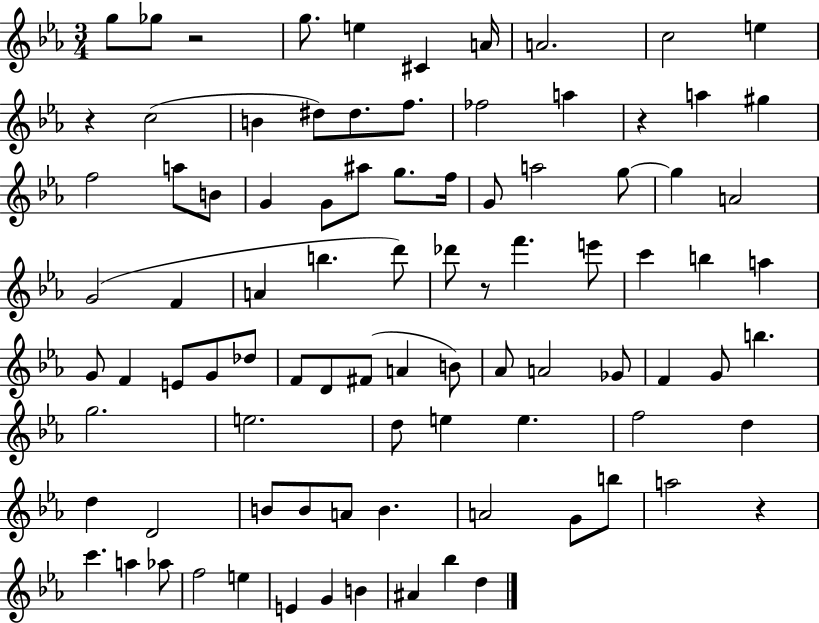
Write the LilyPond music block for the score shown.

{
  \clef treble
  \numericTimeSignature
  \time 3/4
  \key ees \major
  g''8 ges''8 r2 | g''8. e''4 cis'4 a'16 | a'2. | c''2 e''4 | \break r4 c''2( | b'4 dis''8) dis''8. f''8. | fes''2 a''4 | r4 a''4 gis''4 | \break f''2 a''8 b'8 | g'4 g'8 ais''8 g''8. f''16 | g'8 a''2 g''8~ | g''4 a'2 | \break g'2( f'4 | a'4 b''4. d'''8) | des'''8 r8 f'''4. e'''8 | c'''4 b''4 a''4 | \break g'8 f'4 e'8 g'8 des''8 | f'8 d'8 fis'8( a'4 b'8) | aes'8 a'2 ges'8 | f'4 g'8 b''4. | \break g''2. | e''2. | d''8 e''4 e''4. | f''2 d''4 | \break d''4 d'2 | b'8 b'8 a'8 b'4. | a'2 g'8 b''8 | a''2 r4 | \break c'''4. a''4 aes''8 | f''2 e''4 | e'4 g'4 b'4 | ais'4 bes''4 d''4 | \break \bar "|."
}